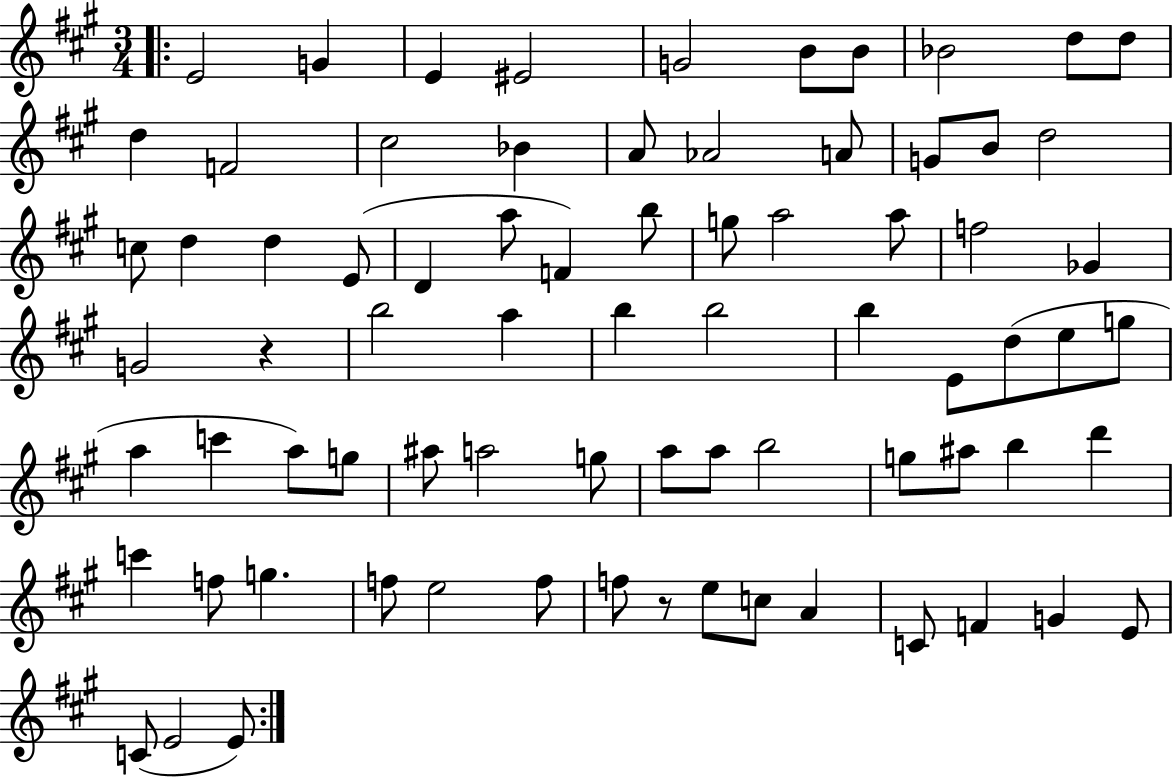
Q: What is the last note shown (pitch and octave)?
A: E4